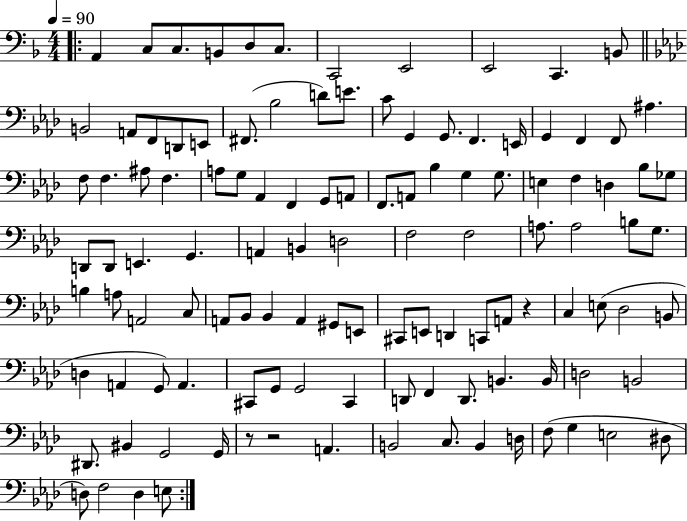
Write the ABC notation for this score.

X:1
T:
M:4/4
L:1/8
Q:1/4=90
K:F clef=bass
|: A,,2 C, C,3/2 =B,, D, C,3/2 | C,,4 E,,4 | E,,4 C,,3 =B,, ||
K:Ab clef=bass
=B,,4 =A,, F,, =D,, =E,, | (^F,,3/2 B,4 =D) =E3/2 | C G,,2 G,,3/2 F,,3 =E,,/2 | G,,2 F,,2 F,, ^A,3 |
F, F,3 ^A, F,3 | =A, G, _A,,2 F,,2 G,, =A,, | F,,3/2 =A,, B,2 G,2 G,3/2 | =E,2 F,2 =D,2 B, _G, |
=D,, =D,, =E,,3 G,,3 | =A,,2 =B,,2 =D,4 | F,4 F,4 | =A,3/2 =A,4 =B, G,3/2 |
=B,2 =A, =A,,4 C, | =A,, B,, B,,2 =A,,2 ^G,, =E,, | ^C,, =E,, =D,,2 =C,, =A,, z2 | C,2 (=E, D,4 =B,, |
=D,2 =A,,2 G,,) =A,,3 | ^C,, G,, G,,4 ^C,,2 | =D,, F,,2 =D,,3/2 =B,,3 =B,,/2 | =D,4 =B,,4 |
^D,,3/2 ^B,,2 G,,4 G,,/2 | z z4 =A,,3 | =B,,4 C,3/2 =B,,2 =D,/2 | (F, G,2 =E,4 ^D, |
=D,) F,4 =D,2 =E, :|